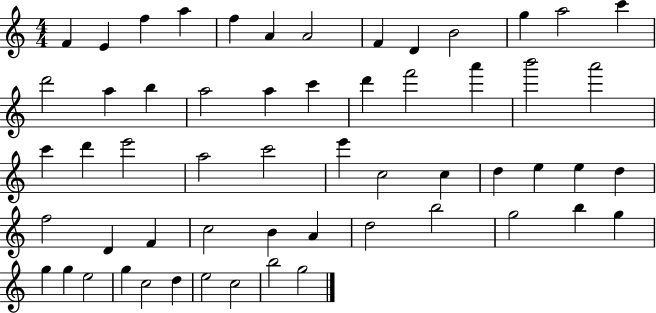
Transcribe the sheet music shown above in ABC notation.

X:1
T:
M:4/4
L:1/8
K:C
F2 E2 f2 a2 | f2 A2 A4 | F2 D2 B4 | g2 a4 c'2 |
d'4 a2 b2 | a4 a2 c'2 | d'2 f'4 a'2 | b'4 a'4 |
c'2 d'2 e'4 | a4 c'4 | e'2 c4 c2 | d2 e2 e2 d2 |
f4 D2 F2 | c4 B2 A2 | d4 b4 | g4 b2 g2 |
g2 g2 e4 | g2 c4 d2 | e4 c4 | b4 g4 |]